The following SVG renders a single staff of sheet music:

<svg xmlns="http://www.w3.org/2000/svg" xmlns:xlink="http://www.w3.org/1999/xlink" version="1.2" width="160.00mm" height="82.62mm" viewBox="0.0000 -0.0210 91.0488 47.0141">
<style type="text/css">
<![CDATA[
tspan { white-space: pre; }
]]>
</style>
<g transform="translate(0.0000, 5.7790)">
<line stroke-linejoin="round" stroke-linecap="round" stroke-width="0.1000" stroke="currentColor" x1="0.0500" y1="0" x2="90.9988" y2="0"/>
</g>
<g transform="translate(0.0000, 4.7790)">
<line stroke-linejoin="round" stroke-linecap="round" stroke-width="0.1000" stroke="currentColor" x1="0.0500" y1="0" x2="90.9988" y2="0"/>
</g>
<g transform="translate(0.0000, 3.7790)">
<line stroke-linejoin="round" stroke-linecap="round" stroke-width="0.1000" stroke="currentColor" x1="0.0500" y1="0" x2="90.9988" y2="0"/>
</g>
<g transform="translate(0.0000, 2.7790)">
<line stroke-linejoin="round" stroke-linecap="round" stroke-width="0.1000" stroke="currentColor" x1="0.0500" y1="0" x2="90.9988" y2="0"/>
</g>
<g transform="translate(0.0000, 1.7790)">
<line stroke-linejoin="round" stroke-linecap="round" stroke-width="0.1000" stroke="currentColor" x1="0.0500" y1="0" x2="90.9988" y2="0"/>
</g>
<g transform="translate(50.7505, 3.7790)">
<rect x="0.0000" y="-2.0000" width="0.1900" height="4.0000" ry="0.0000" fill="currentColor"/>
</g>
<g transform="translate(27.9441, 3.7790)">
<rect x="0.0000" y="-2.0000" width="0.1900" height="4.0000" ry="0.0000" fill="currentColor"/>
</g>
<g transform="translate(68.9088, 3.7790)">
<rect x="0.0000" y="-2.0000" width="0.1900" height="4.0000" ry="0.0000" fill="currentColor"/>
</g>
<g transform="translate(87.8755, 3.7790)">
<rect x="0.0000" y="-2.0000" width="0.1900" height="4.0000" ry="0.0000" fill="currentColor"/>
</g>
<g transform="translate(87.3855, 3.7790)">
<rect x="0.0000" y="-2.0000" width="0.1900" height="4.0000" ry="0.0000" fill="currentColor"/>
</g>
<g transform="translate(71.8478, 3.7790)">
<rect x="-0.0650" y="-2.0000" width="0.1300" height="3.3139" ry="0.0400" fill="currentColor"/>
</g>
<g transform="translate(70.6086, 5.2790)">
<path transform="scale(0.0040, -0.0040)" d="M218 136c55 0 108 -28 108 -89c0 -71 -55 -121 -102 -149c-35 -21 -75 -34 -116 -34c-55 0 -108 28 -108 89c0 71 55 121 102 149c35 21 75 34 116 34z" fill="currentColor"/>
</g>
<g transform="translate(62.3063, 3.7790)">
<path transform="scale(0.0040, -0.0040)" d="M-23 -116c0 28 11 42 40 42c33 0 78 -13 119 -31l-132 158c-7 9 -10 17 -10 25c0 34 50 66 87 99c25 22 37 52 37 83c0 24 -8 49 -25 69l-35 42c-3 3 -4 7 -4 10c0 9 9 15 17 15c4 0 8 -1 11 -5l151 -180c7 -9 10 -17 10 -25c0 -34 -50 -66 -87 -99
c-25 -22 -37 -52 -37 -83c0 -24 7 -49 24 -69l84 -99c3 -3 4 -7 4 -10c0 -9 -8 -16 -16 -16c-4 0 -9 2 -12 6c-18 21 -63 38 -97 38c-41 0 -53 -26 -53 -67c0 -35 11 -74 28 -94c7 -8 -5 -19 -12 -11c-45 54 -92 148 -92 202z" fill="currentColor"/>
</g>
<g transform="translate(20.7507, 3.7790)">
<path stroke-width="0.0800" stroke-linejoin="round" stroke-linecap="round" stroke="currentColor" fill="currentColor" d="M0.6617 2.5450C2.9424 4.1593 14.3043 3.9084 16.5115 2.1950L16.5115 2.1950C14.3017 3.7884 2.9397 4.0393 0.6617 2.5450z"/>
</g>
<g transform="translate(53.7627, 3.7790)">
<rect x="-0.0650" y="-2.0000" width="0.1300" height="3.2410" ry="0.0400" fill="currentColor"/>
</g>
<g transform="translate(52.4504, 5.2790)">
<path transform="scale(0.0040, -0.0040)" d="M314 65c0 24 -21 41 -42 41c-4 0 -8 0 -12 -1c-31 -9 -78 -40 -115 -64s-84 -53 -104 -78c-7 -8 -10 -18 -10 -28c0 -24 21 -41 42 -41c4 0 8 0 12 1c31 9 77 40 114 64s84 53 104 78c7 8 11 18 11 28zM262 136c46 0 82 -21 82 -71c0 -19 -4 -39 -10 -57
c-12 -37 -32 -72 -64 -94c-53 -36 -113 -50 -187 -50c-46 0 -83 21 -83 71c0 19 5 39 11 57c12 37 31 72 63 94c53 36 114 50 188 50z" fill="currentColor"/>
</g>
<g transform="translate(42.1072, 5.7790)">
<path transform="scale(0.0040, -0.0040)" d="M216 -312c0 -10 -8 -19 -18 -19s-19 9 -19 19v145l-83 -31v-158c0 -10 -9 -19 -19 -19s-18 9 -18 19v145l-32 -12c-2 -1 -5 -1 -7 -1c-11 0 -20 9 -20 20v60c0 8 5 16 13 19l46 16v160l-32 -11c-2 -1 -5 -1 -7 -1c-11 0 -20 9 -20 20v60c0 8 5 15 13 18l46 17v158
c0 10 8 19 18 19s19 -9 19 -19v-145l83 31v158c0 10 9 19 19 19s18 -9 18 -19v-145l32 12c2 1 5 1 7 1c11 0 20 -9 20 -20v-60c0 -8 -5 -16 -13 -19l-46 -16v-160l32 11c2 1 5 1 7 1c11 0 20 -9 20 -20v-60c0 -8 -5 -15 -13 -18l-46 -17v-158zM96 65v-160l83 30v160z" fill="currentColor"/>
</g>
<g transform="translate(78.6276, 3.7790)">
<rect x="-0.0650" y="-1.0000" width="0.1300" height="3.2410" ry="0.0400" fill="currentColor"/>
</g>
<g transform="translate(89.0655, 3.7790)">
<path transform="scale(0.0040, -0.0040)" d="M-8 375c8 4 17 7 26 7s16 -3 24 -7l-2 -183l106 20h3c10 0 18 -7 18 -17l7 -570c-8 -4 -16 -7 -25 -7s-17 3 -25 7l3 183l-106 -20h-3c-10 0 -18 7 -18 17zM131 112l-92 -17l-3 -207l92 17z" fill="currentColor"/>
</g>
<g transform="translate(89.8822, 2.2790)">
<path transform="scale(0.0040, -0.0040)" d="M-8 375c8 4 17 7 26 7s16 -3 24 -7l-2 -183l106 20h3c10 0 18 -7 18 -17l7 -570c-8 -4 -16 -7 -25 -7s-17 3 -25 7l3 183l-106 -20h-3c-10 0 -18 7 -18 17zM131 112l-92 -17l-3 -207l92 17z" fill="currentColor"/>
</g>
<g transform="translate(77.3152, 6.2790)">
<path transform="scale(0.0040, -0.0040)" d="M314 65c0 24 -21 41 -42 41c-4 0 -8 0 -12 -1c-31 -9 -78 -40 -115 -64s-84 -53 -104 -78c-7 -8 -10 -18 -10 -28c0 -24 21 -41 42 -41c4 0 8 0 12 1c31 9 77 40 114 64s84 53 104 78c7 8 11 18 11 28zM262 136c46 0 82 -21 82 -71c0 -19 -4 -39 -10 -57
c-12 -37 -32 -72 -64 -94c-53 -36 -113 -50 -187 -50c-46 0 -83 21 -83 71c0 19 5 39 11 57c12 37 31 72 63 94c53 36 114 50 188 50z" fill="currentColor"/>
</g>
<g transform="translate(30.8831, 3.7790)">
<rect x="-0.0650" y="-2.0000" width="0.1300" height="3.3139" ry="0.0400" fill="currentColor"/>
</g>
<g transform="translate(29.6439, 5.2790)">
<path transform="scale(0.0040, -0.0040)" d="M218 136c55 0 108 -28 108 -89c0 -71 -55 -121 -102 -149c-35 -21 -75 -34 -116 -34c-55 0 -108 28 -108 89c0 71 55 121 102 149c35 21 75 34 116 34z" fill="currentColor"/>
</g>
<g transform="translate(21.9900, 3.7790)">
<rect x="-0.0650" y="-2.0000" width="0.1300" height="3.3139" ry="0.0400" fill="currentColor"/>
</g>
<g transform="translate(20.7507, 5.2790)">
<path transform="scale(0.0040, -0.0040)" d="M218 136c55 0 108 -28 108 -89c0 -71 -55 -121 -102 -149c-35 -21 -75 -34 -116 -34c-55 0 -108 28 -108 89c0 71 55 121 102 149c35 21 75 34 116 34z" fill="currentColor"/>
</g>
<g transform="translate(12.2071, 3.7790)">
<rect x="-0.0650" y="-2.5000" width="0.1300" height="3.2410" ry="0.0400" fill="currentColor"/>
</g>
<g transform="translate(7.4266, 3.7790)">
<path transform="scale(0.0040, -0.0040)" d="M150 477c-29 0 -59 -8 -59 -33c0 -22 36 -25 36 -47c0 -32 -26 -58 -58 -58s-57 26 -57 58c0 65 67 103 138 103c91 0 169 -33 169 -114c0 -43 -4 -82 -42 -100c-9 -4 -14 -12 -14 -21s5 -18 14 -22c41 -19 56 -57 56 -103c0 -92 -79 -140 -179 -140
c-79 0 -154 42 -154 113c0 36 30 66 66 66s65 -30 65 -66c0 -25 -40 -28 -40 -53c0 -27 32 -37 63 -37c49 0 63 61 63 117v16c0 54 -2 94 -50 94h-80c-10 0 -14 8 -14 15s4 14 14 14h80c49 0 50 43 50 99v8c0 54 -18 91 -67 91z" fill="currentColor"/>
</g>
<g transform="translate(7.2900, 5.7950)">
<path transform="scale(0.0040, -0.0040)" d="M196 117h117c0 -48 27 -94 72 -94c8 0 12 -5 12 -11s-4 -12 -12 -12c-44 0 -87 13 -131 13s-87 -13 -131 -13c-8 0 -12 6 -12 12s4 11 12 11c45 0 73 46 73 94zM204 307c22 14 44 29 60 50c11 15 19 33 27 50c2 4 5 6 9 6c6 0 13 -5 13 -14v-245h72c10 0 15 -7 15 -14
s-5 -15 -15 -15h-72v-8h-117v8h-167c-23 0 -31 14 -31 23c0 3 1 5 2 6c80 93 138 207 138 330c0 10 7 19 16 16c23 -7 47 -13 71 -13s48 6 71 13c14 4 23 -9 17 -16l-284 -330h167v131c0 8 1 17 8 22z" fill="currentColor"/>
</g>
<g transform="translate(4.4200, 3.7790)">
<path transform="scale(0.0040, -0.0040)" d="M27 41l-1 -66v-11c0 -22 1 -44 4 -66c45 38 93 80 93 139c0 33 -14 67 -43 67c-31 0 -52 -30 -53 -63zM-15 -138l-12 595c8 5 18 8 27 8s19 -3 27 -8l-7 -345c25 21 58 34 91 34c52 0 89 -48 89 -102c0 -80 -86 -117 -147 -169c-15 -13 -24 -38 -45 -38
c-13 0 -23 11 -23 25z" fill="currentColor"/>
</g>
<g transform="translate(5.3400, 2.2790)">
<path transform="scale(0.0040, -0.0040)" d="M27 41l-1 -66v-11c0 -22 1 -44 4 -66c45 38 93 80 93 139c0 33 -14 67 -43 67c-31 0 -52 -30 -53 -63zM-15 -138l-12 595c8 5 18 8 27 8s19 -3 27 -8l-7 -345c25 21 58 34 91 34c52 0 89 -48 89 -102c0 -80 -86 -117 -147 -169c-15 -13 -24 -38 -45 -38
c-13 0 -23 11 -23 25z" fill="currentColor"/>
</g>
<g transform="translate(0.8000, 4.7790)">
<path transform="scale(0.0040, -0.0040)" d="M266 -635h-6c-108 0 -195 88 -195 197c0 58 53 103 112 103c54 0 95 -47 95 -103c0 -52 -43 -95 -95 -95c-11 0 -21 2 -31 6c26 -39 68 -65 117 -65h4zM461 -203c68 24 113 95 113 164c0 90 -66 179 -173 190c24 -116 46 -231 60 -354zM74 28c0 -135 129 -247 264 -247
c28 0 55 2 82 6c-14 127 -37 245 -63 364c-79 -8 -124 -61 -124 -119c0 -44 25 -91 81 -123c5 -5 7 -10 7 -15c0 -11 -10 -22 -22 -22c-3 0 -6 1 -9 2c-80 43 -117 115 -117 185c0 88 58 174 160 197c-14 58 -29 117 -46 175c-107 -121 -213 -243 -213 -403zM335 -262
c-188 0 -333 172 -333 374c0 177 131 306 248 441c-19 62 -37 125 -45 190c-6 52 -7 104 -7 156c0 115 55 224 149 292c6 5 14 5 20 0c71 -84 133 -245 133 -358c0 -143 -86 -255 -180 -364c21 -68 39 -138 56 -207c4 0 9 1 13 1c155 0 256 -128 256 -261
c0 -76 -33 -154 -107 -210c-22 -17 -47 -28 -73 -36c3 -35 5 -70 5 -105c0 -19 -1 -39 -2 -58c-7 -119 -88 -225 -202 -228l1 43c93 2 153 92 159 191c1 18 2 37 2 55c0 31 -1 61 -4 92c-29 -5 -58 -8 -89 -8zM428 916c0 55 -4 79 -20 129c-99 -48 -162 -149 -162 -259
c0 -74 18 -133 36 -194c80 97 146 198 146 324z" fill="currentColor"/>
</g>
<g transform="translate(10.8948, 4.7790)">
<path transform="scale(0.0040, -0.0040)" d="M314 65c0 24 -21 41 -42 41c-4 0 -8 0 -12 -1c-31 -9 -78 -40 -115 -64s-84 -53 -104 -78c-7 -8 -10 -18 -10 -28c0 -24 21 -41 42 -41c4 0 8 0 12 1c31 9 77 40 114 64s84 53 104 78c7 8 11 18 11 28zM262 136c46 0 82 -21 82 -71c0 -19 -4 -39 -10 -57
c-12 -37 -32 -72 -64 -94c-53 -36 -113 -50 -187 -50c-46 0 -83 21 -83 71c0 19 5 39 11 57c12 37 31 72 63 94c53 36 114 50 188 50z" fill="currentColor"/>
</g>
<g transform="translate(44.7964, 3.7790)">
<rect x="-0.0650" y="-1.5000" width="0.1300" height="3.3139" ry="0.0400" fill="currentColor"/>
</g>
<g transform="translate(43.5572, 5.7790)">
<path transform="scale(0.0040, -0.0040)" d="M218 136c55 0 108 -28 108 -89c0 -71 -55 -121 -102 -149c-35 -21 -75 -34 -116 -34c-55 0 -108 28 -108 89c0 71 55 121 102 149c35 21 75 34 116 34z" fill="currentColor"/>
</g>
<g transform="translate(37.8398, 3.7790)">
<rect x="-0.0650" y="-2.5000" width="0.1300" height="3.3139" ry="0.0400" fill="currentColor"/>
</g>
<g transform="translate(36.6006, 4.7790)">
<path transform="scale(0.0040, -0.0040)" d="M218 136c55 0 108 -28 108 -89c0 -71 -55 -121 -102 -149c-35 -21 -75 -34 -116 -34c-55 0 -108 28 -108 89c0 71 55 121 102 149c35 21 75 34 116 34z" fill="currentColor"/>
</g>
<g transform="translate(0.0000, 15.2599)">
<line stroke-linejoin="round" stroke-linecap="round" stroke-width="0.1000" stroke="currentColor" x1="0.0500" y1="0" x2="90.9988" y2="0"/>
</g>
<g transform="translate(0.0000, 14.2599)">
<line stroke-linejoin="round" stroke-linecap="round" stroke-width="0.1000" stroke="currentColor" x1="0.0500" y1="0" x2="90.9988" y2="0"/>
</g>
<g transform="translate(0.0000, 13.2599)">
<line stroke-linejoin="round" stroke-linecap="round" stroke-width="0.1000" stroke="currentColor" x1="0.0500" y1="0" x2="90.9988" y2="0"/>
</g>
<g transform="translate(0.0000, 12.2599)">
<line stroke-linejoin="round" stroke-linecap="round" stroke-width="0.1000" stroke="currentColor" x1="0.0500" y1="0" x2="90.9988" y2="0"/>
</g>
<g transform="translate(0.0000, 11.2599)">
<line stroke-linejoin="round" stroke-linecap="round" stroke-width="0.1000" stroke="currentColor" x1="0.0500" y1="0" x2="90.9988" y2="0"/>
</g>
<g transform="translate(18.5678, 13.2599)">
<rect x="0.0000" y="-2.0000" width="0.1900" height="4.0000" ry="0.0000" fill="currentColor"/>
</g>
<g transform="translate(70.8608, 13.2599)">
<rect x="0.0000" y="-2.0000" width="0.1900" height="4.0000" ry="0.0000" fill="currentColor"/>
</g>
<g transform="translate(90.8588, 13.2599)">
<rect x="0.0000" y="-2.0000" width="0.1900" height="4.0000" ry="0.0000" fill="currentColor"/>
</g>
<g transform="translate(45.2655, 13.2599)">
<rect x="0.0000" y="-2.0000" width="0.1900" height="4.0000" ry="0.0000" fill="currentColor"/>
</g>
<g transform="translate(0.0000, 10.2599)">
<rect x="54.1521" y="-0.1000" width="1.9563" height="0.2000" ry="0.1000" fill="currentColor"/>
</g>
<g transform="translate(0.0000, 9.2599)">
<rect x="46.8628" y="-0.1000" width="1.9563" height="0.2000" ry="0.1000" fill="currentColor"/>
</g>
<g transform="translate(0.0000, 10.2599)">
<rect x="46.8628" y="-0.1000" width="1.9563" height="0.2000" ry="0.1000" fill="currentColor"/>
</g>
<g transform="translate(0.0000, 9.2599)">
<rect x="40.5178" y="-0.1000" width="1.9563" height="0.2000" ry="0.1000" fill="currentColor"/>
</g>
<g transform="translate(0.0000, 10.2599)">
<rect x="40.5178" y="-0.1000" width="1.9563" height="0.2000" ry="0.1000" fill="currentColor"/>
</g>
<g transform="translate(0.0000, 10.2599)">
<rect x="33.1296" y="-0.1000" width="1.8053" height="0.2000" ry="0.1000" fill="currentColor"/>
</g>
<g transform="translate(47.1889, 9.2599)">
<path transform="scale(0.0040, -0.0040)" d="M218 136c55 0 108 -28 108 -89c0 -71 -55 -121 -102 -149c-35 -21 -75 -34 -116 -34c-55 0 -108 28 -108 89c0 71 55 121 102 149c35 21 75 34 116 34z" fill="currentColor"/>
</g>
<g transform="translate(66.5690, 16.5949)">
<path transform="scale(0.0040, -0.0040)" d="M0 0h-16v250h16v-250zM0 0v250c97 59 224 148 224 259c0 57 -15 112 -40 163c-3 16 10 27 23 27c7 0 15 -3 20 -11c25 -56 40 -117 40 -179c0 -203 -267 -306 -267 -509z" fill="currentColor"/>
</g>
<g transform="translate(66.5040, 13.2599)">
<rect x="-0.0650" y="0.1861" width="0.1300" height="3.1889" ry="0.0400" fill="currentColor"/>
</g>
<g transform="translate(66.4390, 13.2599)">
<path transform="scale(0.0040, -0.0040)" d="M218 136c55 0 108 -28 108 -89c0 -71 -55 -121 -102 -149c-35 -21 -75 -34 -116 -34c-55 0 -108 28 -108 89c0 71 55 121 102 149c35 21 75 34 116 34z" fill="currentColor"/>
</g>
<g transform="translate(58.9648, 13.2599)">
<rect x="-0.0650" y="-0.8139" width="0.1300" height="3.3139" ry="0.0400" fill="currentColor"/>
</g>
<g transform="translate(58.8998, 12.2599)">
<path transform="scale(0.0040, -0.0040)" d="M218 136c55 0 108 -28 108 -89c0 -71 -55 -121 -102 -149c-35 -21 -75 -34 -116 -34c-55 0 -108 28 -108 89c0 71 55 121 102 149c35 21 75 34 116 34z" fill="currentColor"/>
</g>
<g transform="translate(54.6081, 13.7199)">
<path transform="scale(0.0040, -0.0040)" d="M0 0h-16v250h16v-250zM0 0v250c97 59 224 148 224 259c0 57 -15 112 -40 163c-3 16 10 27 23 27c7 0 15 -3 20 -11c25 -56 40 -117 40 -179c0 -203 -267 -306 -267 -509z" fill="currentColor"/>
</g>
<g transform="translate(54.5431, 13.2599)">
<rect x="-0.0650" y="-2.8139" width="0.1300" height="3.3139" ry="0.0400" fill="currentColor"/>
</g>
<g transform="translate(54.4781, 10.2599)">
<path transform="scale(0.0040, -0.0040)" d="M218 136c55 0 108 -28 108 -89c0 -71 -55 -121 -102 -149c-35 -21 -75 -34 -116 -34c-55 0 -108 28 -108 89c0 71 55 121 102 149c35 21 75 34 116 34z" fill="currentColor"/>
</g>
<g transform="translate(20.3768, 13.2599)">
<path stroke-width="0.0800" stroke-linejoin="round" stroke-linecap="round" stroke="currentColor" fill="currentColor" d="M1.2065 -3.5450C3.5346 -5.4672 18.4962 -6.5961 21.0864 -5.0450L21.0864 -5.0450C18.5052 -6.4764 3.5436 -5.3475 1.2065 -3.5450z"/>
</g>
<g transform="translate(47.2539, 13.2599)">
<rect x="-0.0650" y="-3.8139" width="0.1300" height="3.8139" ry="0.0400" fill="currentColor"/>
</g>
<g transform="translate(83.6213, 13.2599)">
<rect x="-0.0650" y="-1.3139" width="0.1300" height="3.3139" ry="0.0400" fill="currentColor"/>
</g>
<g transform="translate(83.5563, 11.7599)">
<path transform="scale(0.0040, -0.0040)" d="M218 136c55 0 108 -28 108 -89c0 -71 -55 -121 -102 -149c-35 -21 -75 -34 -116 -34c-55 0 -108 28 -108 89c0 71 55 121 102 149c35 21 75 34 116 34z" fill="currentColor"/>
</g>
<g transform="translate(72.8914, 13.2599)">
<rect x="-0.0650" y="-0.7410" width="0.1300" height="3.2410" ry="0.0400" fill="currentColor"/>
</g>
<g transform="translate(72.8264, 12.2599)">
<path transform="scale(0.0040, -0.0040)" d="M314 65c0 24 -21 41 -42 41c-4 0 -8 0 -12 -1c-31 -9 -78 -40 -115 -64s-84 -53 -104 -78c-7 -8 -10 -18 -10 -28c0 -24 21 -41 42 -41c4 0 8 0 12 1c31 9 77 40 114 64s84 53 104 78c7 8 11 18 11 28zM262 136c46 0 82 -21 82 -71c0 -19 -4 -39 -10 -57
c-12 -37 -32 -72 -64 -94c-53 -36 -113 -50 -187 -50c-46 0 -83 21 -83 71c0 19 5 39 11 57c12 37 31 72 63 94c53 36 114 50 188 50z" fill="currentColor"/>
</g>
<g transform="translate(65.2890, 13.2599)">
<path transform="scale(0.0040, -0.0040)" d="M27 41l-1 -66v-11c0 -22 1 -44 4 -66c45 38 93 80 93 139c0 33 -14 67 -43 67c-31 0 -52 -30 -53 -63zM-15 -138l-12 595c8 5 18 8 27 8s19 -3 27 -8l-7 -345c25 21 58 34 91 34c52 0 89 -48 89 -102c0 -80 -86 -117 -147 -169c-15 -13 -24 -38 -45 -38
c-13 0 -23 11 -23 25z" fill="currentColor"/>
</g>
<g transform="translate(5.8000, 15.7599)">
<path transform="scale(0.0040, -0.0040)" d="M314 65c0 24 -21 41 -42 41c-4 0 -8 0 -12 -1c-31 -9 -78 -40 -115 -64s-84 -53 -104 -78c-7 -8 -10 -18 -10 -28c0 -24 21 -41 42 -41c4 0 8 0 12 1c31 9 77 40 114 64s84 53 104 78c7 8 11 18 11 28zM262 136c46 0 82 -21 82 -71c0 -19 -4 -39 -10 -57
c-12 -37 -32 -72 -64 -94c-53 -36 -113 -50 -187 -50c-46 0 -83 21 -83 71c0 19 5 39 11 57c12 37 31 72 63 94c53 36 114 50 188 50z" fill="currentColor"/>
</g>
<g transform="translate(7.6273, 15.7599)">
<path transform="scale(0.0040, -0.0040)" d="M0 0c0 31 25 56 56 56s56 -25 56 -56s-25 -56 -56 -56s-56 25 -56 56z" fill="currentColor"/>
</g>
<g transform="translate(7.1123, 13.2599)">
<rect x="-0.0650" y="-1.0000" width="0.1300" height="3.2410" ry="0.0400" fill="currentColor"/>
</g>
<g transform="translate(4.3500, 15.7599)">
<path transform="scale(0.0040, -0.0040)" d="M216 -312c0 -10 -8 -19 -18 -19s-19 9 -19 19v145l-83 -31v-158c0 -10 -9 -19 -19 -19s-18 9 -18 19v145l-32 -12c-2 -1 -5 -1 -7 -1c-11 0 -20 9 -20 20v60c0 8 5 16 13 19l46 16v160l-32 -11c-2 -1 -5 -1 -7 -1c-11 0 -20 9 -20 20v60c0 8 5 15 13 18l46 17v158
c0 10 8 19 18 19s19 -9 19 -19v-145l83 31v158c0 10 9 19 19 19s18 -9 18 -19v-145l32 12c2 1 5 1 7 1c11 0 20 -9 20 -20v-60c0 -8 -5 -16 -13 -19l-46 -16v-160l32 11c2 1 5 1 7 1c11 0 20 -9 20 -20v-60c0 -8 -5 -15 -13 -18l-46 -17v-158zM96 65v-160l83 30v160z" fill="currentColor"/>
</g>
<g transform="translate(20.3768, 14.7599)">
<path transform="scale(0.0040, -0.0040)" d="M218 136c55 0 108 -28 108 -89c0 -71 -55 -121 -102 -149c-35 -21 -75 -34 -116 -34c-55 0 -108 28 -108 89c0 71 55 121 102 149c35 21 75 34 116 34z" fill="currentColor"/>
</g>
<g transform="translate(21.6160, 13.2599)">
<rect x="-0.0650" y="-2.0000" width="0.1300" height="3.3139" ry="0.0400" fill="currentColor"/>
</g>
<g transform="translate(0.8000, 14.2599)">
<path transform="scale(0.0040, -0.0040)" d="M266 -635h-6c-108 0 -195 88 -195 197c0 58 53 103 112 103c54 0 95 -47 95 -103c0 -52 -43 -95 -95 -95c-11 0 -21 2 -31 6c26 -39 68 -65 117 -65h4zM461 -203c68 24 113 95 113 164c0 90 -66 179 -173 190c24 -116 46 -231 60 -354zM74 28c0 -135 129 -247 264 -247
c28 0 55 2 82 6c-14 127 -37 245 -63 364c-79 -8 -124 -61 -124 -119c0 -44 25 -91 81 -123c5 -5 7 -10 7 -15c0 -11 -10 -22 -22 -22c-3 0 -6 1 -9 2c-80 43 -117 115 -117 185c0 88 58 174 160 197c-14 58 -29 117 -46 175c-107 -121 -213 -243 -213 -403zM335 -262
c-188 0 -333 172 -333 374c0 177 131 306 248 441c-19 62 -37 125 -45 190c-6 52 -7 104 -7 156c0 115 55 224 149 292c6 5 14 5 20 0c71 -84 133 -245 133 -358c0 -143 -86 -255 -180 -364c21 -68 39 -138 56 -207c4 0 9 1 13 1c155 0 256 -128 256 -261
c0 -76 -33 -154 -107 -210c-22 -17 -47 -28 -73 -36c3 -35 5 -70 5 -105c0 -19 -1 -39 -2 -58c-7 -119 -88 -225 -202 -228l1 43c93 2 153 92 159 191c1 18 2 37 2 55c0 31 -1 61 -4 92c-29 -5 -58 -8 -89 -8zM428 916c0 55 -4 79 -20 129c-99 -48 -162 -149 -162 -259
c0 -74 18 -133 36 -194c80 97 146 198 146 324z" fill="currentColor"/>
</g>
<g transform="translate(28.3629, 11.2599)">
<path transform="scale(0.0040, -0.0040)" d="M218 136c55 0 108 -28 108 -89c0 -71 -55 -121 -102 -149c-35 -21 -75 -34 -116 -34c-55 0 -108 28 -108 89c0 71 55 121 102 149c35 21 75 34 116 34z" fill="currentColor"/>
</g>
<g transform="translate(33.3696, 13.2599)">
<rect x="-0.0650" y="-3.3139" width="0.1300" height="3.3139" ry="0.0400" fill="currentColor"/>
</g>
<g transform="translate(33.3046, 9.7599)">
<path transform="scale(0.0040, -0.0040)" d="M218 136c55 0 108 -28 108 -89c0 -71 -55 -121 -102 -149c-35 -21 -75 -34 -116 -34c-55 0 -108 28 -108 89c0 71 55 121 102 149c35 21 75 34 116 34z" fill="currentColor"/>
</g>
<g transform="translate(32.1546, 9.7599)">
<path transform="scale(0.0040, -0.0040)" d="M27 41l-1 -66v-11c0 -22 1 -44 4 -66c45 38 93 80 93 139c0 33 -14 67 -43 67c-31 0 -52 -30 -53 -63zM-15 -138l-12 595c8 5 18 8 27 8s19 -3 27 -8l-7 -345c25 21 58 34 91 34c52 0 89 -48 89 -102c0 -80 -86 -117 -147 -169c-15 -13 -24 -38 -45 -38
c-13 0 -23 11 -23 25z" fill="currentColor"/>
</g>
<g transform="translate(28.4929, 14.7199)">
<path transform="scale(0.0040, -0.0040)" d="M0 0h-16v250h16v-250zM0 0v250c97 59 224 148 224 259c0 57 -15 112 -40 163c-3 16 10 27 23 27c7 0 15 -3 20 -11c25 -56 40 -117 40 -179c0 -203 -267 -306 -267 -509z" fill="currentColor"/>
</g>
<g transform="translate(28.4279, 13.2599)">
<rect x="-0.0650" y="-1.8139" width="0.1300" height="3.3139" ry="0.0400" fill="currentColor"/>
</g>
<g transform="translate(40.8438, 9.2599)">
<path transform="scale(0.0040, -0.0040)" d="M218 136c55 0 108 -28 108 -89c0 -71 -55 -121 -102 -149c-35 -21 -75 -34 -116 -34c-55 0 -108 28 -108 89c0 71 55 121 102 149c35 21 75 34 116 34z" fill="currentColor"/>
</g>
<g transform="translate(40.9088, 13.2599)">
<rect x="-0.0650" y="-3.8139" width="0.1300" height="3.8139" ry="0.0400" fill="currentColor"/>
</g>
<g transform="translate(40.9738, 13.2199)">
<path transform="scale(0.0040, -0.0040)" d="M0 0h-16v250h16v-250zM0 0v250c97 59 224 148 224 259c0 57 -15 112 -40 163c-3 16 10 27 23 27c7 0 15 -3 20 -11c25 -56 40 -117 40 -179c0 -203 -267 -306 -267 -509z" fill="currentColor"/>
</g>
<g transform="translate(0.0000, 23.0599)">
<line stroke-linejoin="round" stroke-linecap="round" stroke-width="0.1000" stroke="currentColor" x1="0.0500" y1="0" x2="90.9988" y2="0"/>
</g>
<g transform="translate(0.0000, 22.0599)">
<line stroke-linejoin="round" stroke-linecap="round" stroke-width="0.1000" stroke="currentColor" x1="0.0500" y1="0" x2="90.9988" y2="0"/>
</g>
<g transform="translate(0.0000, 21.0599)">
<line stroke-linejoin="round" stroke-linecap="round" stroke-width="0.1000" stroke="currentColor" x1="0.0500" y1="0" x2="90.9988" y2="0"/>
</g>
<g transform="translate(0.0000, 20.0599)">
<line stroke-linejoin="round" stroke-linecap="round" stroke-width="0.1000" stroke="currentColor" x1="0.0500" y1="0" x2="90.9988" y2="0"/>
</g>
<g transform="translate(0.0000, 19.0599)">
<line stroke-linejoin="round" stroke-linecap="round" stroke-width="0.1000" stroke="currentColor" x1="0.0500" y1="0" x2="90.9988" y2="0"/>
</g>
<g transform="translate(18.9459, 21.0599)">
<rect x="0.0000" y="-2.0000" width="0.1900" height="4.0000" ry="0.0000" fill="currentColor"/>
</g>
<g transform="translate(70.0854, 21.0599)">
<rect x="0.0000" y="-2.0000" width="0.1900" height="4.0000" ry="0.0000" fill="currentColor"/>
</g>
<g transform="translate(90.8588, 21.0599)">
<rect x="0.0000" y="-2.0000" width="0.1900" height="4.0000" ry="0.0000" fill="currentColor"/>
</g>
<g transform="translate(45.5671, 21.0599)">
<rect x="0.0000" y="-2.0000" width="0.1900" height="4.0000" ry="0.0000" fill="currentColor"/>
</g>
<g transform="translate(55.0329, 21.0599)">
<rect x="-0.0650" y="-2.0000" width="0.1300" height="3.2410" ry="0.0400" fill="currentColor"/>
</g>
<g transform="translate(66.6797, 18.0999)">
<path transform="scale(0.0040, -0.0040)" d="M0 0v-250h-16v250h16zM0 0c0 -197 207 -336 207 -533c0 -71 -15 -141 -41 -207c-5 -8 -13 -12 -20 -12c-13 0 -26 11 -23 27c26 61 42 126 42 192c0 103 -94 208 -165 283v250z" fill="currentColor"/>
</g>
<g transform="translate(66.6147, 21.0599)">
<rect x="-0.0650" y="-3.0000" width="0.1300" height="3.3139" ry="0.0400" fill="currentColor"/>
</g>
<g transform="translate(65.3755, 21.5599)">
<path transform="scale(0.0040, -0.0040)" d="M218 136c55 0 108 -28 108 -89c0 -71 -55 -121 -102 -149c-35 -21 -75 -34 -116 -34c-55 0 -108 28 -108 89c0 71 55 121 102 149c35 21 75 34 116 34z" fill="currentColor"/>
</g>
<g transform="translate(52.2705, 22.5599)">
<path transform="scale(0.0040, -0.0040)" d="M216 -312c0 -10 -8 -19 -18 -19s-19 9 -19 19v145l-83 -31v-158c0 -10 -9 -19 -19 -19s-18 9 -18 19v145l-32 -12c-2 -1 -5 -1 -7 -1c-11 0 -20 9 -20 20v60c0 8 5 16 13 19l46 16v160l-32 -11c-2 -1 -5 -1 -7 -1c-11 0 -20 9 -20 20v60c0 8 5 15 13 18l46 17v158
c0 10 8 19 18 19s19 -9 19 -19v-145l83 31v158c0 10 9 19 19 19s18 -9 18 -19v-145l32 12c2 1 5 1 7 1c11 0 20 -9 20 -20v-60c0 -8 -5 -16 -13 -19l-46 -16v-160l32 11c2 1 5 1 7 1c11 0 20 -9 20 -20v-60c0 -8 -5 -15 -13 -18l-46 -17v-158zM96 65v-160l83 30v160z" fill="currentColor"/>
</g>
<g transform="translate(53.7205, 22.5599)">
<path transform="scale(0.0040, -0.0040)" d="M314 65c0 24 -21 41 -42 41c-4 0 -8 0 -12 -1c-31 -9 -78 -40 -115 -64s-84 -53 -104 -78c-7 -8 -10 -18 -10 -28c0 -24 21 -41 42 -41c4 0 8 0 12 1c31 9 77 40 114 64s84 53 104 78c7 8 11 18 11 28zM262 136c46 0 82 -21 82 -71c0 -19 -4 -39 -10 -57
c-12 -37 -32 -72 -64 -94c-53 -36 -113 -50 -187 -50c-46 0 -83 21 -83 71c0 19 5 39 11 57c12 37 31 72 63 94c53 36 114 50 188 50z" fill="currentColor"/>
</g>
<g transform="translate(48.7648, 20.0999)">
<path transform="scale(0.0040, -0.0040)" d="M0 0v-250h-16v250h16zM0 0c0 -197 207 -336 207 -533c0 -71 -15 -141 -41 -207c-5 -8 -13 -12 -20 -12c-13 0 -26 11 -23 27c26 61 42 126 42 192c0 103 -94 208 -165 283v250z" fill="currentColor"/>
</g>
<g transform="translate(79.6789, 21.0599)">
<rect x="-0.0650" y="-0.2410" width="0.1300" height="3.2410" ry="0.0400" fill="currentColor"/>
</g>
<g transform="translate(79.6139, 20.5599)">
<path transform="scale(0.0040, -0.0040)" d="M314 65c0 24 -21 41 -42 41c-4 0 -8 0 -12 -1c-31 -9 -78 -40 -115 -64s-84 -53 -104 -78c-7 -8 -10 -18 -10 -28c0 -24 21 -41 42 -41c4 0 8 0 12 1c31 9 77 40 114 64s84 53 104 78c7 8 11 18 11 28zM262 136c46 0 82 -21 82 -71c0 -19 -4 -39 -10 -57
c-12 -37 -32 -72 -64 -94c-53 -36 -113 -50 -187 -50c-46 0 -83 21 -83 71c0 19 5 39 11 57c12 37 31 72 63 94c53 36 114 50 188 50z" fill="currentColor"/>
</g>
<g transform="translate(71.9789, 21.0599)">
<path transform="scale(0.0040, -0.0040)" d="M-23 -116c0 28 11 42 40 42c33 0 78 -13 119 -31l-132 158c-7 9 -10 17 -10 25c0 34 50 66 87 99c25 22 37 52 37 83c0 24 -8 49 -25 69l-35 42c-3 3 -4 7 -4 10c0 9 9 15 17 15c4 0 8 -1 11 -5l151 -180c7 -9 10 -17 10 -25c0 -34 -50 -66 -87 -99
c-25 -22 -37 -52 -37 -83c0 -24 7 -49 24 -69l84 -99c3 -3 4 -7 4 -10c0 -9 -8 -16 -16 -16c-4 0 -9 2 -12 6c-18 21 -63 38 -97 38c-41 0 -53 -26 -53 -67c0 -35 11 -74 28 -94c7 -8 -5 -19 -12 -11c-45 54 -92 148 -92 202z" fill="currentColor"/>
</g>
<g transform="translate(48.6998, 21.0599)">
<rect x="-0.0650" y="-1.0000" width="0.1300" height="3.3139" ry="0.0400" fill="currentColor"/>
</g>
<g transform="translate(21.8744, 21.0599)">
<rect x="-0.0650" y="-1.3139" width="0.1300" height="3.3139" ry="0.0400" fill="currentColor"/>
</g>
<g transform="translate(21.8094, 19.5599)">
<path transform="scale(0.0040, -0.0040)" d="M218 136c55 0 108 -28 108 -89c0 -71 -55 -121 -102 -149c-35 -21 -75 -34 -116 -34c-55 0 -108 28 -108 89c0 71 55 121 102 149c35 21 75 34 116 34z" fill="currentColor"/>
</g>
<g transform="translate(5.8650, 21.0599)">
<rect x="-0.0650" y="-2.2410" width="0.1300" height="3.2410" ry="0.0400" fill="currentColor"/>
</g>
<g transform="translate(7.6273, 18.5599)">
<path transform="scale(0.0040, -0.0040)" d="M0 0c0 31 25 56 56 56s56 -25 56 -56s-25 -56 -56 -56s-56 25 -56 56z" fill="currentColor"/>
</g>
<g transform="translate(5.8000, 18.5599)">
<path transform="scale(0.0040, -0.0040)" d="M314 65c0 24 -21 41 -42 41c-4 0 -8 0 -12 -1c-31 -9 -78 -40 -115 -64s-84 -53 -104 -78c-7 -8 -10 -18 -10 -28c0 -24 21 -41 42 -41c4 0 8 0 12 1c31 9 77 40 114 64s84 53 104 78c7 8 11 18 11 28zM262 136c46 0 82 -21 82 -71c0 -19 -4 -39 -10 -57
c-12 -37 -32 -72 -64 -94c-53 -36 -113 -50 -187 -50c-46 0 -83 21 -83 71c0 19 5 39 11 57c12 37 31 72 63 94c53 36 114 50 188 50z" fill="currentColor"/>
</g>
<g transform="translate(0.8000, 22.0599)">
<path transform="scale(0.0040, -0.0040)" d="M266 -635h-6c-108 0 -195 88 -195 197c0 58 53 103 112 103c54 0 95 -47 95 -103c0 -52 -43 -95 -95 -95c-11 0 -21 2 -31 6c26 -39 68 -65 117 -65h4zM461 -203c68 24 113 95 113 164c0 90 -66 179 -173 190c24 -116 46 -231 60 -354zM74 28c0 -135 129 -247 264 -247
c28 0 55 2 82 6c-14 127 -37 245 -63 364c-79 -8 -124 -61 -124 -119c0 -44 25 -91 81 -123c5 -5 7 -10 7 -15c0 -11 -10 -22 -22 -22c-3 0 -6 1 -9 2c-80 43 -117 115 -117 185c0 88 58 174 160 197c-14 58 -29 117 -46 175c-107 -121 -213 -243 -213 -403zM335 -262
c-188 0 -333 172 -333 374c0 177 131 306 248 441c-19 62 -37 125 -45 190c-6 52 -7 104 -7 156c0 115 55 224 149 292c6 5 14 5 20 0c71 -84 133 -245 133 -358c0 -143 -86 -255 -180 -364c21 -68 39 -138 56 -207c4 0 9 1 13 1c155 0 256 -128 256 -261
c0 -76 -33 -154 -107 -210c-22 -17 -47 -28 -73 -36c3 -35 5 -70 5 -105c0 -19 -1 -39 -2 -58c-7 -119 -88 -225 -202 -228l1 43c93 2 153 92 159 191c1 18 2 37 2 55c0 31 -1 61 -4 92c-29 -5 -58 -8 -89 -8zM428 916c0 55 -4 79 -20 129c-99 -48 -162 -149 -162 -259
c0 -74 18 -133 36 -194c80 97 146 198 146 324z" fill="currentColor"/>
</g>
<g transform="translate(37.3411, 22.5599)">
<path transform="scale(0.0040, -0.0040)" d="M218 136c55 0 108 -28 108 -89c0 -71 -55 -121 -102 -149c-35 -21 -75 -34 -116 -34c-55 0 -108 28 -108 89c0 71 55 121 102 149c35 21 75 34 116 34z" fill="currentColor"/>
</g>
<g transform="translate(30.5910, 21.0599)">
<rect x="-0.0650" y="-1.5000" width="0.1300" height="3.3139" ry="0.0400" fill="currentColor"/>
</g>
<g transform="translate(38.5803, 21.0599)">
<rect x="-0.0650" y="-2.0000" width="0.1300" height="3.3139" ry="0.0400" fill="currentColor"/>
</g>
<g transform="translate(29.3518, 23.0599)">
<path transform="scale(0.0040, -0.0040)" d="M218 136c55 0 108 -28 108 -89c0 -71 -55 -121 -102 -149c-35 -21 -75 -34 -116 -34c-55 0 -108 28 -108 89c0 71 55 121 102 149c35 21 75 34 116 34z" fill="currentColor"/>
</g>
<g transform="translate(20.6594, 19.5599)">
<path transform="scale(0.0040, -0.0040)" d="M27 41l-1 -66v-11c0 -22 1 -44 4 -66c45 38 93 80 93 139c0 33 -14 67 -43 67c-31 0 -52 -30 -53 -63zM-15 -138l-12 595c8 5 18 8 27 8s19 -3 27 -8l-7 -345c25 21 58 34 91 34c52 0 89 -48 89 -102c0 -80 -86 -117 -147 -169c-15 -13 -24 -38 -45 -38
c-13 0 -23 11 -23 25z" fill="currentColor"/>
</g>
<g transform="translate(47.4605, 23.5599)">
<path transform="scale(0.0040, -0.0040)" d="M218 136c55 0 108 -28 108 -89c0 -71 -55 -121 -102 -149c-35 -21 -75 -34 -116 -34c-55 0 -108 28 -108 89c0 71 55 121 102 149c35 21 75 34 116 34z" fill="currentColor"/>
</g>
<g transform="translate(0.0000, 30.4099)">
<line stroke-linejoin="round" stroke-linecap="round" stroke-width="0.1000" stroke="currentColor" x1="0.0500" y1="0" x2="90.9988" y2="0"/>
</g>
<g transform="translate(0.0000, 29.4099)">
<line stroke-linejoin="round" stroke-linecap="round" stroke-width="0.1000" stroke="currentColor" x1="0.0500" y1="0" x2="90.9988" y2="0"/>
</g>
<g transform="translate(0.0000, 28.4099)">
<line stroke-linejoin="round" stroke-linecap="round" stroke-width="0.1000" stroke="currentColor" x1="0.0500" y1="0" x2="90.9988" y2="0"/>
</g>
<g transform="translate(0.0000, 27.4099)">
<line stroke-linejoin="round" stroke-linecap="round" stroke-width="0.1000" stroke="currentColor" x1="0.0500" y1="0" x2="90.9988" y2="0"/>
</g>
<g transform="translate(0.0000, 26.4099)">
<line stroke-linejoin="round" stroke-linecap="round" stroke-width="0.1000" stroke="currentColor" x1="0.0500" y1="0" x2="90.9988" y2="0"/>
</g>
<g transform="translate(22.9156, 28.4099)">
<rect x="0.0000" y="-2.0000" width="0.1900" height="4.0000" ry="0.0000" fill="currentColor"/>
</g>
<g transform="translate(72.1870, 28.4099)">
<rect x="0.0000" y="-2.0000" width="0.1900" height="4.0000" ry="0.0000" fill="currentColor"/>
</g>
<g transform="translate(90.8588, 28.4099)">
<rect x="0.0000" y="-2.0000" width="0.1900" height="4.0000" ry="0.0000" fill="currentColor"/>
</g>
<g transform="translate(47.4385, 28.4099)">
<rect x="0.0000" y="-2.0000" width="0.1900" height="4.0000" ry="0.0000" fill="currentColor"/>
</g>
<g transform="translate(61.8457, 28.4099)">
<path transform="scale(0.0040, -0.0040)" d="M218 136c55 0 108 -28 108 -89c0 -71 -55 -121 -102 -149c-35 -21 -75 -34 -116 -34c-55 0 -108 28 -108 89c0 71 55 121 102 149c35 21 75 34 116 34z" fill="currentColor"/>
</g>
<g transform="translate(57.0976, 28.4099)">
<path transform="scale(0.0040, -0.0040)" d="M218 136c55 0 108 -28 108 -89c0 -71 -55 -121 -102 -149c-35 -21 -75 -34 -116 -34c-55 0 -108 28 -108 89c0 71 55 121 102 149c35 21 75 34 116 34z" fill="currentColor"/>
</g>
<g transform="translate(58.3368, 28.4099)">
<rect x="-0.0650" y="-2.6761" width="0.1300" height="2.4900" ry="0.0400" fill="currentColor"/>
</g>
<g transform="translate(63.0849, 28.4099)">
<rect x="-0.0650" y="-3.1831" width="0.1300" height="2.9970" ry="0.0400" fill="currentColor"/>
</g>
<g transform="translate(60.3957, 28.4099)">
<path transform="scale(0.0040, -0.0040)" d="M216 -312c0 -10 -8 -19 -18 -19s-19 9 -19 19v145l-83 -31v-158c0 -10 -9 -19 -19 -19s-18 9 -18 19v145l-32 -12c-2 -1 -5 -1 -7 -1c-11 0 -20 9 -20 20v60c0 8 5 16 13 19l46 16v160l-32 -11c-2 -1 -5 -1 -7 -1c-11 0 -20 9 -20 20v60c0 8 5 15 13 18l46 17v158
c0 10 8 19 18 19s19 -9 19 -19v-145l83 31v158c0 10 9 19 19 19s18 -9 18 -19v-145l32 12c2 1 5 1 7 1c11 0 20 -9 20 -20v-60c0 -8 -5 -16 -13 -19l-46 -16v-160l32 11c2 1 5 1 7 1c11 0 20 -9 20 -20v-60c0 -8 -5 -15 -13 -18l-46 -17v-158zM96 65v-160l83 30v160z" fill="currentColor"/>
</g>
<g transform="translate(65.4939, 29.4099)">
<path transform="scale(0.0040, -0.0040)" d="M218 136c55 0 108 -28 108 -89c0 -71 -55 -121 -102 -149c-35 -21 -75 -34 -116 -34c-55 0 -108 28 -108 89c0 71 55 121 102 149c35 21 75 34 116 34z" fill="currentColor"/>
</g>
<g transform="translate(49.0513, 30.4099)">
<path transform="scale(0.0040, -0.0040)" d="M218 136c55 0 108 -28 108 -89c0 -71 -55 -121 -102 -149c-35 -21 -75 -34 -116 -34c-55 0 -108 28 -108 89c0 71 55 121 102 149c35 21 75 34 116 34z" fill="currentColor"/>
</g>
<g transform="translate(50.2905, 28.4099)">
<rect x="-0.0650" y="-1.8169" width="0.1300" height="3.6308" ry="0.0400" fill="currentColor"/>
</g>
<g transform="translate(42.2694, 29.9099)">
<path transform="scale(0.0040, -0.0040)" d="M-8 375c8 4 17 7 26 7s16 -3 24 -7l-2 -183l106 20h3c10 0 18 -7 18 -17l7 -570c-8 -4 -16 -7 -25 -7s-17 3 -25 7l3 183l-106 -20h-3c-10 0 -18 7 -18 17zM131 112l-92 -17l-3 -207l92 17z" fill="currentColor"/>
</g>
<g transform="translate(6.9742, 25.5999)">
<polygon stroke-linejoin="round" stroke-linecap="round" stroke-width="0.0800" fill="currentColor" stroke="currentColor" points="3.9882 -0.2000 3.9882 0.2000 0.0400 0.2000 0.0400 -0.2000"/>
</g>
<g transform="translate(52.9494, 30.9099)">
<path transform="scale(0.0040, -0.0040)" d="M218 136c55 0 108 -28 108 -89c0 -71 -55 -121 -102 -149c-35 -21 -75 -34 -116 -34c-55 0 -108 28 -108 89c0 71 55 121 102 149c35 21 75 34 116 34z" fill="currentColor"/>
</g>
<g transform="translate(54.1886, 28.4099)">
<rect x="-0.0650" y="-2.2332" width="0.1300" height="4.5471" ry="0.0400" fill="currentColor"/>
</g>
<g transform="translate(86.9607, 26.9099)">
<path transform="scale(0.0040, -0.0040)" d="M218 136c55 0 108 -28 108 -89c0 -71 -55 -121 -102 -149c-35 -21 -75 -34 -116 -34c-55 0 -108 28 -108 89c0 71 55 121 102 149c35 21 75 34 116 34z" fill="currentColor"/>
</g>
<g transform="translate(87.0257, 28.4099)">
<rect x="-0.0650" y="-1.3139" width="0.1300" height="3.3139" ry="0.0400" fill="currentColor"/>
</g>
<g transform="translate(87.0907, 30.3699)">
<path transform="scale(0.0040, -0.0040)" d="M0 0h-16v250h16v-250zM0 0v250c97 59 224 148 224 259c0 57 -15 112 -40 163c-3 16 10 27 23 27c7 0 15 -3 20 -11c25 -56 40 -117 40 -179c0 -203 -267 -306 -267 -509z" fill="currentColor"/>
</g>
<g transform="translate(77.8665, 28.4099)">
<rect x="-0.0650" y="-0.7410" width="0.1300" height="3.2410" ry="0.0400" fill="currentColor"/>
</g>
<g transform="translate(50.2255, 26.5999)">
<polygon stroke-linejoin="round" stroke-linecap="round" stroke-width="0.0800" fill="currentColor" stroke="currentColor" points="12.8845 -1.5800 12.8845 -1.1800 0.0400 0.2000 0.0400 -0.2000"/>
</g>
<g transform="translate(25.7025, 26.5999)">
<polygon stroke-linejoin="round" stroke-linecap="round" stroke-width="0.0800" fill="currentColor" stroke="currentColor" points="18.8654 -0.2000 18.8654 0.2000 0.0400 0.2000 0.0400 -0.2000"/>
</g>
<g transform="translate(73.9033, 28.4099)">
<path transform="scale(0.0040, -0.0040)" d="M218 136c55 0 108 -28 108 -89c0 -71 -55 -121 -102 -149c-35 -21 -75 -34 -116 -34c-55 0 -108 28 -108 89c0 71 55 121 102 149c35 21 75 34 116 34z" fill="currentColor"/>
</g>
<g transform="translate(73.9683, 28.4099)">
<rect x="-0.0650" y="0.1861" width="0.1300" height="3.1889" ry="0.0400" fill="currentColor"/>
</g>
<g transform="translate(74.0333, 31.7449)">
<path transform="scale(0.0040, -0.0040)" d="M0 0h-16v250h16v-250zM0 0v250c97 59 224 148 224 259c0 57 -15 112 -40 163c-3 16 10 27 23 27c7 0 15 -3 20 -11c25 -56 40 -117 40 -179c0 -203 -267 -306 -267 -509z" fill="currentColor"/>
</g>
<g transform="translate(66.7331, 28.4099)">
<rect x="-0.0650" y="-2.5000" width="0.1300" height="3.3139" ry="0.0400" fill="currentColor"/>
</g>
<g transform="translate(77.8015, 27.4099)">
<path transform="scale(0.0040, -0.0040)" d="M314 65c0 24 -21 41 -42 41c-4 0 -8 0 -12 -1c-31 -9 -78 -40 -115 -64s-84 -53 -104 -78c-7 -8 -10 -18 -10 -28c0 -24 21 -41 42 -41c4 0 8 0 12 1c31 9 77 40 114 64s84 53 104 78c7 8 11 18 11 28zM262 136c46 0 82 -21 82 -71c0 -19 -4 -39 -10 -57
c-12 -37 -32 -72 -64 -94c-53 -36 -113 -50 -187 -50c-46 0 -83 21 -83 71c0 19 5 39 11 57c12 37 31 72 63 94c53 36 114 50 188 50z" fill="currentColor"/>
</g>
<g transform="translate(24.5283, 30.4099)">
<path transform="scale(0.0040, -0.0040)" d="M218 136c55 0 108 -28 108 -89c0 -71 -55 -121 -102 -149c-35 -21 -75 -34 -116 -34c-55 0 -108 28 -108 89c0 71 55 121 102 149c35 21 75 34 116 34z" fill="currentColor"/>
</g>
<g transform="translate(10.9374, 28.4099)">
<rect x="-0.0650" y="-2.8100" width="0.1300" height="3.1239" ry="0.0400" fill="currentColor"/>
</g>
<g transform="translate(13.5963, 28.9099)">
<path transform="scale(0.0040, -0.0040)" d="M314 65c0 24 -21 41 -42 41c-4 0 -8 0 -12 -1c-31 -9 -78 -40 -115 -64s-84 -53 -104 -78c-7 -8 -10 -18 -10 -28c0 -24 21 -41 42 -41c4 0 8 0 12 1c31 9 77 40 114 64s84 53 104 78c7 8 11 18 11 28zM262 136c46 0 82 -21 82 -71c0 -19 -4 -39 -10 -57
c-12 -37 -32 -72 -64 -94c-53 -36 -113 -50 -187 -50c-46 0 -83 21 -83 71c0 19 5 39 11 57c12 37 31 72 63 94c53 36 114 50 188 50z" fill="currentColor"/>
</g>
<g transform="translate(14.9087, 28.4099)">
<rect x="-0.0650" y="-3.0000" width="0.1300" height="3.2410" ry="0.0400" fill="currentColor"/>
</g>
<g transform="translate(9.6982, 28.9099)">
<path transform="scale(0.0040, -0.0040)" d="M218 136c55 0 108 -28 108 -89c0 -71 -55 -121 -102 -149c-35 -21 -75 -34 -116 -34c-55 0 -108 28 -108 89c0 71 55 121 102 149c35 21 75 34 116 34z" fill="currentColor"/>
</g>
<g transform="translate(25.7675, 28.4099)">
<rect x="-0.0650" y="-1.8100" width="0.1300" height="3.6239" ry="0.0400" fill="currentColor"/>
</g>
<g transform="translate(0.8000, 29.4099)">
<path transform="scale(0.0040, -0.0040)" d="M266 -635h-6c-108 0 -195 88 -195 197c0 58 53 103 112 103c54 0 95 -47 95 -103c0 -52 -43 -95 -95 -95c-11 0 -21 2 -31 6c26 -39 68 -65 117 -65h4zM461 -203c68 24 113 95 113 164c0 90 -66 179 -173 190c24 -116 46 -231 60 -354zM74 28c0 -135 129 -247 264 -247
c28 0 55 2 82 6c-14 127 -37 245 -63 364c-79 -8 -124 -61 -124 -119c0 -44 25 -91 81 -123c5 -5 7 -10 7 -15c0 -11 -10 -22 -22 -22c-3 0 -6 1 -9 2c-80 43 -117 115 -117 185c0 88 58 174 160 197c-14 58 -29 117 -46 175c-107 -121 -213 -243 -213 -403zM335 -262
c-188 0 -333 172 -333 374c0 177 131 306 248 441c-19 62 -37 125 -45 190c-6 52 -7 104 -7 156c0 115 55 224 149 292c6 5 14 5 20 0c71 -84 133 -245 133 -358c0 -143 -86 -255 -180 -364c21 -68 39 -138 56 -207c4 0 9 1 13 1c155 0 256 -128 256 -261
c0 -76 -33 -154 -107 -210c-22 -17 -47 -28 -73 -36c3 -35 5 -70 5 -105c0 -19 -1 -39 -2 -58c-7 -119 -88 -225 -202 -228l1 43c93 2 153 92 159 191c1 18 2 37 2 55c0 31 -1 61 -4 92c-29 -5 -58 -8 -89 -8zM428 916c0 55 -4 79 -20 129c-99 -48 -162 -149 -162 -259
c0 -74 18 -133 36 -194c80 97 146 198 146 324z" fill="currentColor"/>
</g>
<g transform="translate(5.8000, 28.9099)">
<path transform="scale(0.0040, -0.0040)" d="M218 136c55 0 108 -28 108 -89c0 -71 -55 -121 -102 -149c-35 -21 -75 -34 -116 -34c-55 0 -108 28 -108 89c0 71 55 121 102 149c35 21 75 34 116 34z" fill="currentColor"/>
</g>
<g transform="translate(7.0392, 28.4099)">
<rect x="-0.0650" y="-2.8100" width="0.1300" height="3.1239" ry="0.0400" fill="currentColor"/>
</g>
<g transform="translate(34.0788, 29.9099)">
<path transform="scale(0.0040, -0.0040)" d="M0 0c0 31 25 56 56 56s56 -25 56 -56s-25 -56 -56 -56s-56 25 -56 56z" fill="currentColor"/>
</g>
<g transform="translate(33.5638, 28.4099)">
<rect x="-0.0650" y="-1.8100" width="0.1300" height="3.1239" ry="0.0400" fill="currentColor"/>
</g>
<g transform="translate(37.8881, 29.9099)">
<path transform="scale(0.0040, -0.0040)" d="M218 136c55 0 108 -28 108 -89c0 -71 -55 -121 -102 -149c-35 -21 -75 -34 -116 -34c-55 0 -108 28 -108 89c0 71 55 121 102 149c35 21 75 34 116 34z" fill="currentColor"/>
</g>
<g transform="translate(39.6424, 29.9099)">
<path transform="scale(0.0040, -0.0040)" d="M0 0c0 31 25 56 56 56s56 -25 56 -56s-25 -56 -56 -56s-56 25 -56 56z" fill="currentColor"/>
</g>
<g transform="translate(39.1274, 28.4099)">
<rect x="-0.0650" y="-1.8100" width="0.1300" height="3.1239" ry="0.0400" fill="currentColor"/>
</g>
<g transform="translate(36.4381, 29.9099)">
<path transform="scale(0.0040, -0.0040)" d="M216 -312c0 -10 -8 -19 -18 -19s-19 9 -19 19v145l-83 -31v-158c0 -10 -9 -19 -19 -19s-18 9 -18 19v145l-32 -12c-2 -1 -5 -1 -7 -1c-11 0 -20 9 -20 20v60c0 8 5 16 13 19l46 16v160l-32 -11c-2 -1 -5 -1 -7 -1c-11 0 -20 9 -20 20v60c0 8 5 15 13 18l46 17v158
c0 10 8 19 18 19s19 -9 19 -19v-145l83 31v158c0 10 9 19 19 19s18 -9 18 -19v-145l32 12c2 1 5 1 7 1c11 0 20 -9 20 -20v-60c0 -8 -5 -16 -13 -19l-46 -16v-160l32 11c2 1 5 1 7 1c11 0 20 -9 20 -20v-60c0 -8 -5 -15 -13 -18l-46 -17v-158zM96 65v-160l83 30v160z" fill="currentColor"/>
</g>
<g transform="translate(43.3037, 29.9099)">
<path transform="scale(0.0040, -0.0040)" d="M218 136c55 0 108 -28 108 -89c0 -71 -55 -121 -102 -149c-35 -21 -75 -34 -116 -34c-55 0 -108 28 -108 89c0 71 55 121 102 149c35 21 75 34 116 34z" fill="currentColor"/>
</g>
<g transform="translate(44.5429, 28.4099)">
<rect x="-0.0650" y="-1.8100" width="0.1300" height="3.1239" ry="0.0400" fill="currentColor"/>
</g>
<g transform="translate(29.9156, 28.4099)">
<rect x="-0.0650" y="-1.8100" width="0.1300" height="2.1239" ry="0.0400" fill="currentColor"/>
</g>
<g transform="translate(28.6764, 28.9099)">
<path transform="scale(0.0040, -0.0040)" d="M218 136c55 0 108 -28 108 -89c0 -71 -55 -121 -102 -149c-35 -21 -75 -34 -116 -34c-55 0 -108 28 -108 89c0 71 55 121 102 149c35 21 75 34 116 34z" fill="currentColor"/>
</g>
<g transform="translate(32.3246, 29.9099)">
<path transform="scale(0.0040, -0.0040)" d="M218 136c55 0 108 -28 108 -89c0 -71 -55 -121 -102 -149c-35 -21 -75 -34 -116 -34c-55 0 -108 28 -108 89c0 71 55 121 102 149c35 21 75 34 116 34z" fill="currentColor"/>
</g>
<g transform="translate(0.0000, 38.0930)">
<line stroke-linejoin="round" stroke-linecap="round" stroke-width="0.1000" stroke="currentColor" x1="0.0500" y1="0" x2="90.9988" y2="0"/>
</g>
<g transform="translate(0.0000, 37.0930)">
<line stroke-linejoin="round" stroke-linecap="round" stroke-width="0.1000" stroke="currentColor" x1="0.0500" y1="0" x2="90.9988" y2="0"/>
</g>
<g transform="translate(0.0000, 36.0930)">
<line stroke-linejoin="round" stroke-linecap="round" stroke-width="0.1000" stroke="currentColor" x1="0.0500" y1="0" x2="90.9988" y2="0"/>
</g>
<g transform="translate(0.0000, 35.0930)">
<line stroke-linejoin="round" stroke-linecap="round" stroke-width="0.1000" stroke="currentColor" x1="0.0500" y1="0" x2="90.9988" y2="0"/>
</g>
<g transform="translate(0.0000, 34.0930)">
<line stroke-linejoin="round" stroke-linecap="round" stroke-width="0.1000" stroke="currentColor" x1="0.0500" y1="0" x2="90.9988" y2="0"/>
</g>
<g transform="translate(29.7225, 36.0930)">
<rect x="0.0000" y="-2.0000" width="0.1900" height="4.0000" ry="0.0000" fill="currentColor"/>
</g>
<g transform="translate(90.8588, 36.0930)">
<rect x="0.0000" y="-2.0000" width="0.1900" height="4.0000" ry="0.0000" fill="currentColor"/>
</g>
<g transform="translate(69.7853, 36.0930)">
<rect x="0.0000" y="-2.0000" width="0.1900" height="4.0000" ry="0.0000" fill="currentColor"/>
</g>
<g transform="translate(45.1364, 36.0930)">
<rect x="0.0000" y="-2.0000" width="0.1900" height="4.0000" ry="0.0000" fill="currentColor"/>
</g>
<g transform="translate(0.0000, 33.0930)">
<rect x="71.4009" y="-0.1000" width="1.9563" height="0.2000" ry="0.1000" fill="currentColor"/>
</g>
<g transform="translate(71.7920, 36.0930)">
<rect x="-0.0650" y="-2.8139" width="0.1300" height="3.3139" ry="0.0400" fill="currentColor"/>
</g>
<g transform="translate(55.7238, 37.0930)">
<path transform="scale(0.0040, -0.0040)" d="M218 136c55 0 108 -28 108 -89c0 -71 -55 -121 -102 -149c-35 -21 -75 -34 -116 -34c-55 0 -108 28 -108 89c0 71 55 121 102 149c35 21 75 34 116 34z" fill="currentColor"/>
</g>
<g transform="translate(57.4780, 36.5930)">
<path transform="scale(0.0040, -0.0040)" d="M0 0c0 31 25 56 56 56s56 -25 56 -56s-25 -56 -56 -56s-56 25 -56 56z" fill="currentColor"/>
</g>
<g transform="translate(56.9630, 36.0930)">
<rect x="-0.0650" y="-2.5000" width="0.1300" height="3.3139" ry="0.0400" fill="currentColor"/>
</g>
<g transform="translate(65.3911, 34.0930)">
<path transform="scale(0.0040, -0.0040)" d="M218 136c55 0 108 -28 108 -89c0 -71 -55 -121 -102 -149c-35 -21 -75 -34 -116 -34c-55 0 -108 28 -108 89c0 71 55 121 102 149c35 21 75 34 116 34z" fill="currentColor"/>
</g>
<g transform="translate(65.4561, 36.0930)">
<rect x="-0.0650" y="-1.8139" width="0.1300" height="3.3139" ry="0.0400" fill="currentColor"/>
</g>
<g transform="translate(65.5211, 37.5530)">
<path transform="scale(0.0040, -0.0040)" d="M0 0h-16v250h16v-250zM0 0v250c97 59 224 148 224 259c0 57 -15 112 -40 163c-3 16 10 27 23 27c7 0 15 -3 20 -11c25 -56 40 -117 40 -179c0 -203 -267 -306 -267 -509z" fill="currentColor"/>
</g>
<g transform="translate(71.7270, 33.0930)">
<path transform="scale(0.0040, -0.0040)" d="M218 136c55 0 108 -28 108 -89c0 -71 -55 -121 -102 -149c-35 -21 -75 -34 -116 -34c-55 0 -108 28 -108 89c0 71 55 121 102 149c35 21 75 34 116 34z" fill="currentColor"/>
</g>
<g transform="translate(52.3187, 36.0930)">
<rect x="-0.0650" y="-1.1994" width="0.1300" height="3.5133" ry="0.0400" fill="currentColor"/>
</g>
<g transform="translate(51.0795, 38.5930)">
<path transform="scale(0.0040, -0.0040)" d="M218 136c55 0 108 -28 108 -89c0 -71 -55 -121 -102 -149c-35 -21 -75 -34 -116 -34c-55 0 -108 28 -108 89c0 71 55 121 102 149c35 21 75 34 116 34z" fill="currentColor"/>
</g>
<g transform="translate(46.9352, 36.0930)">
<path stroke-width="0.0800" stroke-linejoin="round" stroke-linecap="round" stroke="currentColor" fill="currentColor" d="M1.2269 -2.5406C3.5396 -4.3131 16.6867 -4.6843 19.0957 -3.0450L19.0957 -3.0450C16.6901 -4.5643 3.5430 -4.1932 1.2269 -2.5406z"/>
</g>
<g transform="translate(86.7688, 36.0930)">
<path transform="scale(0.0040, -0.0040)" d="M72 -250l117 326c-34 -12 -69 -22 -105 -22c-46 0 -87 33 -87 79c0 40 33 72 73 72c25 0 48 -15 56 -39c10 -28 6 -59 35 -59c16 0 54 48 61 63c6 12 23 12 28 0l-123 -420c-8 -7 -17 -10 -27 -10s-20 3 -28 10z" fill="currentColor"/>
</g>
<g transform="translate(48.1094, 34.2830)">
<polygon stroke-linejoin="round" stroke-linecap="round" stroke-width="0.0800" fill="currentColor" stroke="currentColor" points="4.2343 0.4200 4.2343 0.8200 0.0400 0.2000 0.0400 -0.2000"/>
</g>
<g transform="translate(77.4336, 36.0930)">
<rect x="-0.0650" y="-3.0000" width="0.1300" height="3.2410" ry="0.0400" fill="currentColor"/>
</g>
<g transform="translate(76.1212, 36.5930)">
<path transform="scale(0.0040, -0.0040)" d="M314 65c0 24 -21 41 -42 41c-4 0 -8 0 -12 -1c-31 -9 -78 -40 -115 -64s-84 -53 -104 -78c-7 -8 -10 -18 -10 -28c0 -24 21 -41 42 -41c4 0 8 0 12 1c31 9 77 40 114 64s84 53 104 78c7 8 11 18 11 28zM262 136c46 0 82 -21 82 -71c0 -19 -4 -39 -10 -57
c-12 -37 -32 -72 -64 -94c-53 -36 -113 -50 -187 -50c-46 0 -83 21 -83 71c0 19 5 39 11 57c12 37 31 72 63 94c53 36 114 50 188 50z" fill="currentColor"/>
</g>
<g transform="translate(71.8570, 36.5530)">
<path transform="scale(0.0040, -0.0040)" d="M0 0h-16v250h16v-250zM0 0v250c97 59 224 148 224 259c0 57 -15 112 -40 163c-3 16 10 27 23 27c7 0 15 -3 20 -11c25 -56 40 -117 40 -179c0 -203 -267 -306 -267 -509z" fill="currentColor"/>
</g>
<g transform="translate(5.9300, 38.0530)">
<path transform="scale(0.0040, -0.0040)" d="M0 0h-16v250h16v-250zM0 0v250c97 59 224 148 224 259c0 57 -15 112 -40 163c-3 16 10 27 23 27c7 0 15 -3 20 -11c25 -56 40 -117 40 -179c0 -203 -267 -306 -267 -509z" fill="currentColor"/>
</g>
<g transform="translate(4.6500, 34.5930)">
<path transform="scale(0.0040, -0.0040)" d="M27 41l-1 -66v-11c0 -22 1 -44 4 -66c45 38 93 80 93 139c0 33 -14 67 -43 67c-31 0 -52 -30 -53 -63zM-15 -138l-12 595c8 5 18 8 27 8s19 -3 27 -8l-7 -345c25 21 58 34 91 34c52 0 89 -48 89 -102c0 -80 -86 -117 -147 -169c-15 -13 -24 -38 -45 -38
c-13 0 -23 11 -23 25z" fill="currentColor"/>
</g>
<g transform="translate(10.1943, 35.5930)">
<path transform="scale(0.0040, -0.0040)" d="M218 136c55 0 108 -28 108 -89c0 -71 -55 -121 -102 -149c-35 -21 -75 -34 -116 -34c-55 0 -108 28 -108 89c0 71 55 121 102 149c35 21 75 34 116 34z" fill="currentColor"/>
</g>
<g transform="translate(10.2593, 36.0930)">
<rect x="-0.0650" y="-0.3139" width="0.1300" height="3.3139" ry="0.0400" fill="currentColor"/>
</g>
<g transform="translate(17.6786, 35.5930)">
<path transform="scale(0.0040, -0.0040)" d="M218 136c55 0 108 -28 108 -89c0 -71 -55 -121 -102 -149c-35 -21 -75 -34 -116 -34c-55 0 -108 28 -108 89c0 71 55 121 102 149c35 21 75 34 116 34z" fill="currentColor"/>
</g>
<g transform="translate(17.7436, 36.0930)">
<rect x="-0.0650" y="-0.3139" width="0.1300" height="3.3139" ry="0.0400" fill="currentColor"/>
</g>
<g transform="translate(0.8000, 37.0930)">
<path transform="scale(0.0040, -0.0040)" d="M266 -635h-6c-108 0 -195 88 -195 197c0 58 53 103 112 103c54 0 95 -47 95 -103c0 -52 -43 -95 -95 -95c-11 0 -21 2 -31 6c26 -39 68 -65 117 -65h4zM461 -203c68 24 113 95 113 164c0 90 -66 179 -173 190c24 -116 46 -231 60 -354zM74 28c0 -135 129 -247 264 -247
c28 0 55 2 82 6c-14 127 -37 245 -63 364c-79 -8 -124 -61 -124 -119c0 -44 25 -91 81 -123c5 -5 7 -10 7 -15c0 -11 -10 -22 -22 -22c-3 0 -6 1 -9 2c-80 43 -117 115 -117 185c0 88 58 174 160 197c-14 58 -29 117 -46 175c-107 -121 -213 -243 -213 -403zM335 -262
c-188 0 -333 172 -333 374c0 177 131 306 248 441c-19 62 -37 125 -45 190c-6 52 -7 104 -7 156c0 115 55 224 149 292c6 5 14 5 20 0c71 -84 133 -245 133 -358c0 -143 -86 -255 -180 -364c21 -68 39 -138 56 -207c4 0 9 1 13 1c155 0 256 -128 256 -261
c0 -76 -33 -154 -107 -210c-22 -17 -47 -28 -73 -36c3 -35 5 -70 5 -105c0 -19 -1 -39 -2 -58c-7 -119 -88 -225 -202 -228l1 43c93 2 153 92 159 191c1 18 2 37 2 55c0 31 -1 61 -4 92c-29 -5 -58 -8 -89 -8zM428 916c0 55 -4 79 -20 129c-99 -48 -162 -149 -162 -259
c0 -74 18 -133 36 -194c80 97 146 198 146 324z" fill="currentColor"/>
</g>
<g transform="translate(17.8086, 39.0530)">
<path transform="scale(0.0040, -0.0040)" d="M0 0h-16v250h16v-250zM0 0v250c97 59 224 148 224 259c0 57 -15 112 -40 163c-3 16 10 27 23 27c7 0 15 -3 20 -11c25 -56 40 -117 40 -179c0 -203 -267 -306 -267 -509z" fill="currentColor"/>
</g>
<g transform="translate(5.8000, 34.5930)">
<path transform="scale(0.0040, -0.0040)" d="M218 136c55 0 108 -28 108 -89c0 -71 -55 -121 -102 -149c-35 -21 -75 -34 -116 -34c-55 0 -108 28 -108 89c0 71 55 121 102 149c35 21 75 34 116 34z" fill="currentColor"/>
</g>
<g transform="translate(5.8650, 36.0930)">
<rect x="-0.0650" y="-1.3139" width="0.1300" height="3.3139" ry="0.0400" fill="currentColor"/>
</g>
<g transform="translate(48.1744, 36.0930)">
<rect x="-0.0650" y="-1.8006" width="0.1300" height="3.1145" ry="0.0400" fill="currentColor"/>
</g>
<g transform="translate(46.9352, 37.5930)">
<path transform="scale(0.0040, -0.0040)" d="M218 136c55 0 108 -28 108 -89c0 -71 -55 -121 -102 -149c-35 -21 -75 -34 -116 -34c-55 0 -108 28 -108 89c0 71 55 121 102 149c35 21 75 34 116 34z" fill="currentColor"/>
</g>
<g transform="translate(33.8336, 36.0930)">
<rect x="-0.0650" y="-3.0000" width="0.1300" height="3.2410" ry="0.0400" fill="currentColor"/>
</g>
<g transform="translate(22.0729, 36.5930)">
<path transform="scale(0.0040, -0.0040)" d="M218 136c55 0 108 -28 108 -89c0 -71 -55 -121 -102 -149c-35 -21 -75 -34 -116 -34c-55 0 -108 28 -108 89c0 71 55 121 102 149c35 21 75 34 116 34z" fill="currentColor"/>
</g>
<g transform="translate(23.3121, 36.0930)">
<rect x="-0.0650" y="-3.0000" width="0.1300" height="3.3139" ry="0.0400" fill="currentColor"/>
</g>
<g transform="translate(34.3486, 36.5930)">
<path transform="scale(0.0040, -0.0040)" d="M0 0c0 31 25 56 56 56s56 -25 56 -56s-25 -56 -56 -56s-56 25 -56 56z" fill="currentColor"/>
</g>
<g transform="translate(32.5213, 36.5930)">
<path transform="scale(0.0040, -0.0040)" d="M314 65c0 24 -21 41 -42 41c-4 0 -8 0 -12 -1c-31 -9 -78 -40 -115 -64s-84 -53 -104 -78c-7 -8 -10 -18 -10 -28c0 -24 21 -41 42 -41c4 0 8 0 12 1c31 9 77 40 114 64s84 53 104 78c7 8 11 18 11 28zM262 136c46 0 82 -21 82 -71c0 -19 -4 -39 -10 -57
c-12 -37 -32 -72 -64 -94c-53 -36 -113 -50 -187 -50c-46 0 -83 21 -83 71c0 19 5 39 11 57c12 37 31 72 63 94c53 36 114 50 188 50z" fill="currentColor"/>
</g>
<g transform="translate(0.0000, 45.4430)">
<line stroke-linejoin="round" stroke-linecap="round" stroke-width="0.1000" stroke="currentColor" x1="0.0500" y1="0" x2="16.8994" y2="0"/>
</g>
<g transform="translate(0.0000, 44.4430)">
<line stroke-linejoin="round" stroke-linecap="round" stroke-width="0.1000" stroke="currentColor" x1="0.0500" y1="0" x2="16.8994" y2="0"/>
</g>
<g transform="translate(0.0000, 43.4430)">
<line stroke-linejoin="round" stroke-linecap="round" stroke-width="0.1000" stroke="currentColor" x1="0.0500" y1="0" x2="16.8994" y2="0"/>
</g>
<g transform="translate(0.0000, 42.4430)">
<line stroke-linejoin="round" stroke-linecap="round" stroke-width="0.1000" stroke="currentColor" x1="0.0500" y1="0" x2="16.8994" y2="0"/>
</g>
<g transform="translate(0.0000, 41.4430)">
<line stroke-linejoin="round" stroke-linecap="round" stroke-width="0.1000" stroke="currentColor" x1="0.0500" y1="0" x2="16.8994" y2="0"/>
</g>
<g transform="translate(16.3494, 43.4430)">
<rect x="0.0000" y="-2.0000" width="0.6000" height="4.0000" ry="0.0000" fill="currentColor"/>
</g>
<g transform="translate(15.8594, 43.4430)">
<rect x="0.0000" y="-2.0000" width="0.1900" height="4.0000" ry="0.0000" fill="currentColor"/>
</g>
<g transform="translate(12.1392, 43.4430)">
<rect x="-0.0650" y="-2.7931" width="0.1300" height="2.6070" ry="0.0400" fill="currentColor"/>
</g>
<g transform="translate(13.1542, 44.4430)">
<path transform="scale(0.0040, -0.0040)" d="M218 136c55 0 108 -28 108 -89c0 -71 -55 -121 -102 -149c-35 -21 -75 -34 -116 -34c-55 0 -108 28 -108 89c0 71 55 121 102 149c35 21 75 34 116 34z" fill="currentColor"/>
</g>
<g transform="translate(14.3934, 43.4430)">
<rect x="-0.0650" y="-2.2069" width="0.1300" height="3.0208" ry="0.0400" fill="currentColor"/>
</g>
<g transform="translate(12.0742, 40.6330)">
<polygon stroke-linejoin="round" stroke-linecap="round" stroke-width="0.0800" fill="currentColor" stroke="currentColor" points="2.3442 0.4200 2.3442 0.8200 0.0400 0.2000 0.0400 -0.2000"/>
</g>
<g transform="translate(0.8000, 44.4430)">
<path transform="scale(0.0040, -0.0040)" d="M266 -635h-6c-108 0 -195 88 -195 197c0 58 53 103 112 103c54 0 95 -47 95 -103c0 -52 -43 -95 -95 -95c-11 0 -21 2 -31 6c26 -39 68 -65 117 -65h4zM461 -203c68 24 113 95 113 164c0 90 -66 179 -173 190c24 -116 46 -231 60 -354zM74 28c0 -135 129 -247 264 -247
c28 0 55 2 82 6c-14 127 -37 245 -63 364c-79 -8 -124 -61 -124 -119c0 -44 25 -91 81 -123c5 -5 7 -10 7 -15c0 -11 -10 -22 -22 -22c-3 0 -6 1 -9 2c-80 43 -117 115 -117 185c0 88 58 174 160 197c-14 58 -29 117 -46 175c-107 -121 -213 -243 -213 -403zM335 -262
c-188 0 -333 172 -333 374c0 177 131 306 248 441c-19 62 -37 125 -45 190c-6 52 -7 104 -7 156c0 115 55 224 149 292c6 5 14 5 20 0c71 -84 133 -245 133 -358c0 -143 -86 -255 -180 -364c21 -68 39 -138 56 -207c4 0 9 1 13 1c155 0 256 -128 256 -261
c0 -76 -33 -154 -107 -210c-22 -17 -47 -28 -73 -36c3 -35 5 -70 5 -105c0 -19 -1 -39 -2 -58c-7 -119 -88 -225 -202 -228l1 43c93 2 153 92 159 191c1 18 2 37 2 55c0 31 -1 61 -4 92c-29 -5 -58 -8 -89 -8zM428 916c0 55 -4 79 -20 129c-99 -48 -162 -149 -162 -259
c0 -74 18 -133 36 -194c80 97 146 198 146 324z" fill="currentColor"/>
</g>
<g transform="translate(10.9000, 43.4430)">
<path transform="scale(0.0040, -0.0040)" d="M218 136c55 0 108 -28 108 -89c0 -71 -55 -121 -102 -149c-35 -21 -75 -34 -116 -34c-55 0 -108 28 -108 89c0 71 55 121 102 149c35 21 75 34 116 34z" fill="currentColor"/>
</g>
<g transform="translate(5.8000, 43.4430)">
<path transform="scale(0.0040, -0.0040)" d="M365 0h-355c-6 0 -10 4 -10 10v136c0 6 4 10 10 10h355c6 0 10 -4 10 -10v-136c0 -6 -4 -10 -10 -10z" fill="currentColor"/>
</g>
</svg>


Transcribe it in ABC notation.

X:1
T:
M:3/4
L:1/8
K:Bb
G4 (F2 | F2 G2) ^E2 | F4 z2 | F2 D4 ||
K:C
^D6 | (F2 f _b2 c') | c'2 a d2 _B | d4 e2 |
g6 | _e2 =E2 F2 | D ^F4 A | z2 c4 |
A A A4 | E A F3/2 ^F3/2 =F | E D B ^B G2 | B d4 e |
_e c2 c A2 | A6 | (F D G3 f) | a A4 z |
z4 B G |]